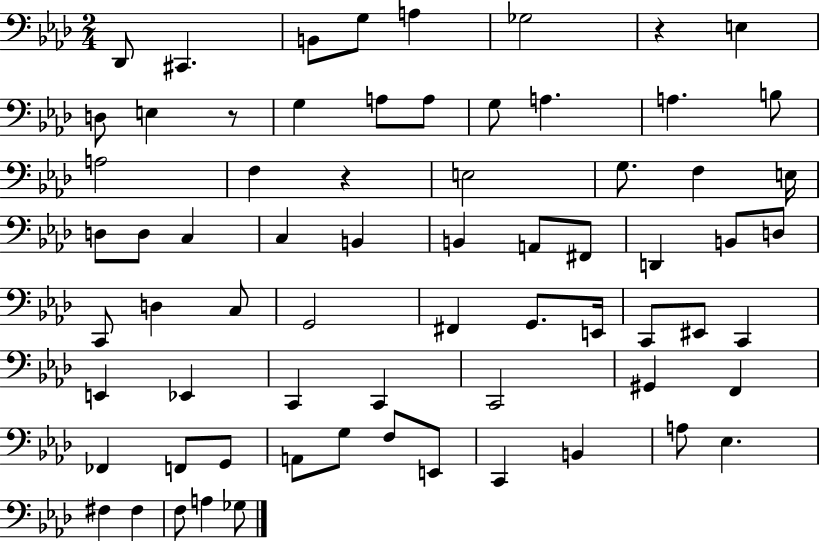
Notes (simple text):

Db2/e C#2/q. B2/e G3/e A3/q Gb3/h R/q E3/q D3/e E3/q R/e G3/q A3/e A3/e G3/e A3/q. A3/q. B3/e A3/h F3/q R/q E3/h G3/e. F3/q E3/s D3/e D3/e C3/q C3/q B2/q B2/q A2/e F#2/e D2/q B2/e D3/e C2/e D3/q C3/e G2/h F#2/q G2/e. E2/s C2/e E#2/e C2/q E2/q Eb2/q C2/q C2/q C2/h G#2/q F2/q Fb2/q F2/e G2/e A2/e G3/e F3/e E2/e C2/q B2/q A3/e Eb3/q. F#3/q F#3/q F3/e A3/q Gb3/e